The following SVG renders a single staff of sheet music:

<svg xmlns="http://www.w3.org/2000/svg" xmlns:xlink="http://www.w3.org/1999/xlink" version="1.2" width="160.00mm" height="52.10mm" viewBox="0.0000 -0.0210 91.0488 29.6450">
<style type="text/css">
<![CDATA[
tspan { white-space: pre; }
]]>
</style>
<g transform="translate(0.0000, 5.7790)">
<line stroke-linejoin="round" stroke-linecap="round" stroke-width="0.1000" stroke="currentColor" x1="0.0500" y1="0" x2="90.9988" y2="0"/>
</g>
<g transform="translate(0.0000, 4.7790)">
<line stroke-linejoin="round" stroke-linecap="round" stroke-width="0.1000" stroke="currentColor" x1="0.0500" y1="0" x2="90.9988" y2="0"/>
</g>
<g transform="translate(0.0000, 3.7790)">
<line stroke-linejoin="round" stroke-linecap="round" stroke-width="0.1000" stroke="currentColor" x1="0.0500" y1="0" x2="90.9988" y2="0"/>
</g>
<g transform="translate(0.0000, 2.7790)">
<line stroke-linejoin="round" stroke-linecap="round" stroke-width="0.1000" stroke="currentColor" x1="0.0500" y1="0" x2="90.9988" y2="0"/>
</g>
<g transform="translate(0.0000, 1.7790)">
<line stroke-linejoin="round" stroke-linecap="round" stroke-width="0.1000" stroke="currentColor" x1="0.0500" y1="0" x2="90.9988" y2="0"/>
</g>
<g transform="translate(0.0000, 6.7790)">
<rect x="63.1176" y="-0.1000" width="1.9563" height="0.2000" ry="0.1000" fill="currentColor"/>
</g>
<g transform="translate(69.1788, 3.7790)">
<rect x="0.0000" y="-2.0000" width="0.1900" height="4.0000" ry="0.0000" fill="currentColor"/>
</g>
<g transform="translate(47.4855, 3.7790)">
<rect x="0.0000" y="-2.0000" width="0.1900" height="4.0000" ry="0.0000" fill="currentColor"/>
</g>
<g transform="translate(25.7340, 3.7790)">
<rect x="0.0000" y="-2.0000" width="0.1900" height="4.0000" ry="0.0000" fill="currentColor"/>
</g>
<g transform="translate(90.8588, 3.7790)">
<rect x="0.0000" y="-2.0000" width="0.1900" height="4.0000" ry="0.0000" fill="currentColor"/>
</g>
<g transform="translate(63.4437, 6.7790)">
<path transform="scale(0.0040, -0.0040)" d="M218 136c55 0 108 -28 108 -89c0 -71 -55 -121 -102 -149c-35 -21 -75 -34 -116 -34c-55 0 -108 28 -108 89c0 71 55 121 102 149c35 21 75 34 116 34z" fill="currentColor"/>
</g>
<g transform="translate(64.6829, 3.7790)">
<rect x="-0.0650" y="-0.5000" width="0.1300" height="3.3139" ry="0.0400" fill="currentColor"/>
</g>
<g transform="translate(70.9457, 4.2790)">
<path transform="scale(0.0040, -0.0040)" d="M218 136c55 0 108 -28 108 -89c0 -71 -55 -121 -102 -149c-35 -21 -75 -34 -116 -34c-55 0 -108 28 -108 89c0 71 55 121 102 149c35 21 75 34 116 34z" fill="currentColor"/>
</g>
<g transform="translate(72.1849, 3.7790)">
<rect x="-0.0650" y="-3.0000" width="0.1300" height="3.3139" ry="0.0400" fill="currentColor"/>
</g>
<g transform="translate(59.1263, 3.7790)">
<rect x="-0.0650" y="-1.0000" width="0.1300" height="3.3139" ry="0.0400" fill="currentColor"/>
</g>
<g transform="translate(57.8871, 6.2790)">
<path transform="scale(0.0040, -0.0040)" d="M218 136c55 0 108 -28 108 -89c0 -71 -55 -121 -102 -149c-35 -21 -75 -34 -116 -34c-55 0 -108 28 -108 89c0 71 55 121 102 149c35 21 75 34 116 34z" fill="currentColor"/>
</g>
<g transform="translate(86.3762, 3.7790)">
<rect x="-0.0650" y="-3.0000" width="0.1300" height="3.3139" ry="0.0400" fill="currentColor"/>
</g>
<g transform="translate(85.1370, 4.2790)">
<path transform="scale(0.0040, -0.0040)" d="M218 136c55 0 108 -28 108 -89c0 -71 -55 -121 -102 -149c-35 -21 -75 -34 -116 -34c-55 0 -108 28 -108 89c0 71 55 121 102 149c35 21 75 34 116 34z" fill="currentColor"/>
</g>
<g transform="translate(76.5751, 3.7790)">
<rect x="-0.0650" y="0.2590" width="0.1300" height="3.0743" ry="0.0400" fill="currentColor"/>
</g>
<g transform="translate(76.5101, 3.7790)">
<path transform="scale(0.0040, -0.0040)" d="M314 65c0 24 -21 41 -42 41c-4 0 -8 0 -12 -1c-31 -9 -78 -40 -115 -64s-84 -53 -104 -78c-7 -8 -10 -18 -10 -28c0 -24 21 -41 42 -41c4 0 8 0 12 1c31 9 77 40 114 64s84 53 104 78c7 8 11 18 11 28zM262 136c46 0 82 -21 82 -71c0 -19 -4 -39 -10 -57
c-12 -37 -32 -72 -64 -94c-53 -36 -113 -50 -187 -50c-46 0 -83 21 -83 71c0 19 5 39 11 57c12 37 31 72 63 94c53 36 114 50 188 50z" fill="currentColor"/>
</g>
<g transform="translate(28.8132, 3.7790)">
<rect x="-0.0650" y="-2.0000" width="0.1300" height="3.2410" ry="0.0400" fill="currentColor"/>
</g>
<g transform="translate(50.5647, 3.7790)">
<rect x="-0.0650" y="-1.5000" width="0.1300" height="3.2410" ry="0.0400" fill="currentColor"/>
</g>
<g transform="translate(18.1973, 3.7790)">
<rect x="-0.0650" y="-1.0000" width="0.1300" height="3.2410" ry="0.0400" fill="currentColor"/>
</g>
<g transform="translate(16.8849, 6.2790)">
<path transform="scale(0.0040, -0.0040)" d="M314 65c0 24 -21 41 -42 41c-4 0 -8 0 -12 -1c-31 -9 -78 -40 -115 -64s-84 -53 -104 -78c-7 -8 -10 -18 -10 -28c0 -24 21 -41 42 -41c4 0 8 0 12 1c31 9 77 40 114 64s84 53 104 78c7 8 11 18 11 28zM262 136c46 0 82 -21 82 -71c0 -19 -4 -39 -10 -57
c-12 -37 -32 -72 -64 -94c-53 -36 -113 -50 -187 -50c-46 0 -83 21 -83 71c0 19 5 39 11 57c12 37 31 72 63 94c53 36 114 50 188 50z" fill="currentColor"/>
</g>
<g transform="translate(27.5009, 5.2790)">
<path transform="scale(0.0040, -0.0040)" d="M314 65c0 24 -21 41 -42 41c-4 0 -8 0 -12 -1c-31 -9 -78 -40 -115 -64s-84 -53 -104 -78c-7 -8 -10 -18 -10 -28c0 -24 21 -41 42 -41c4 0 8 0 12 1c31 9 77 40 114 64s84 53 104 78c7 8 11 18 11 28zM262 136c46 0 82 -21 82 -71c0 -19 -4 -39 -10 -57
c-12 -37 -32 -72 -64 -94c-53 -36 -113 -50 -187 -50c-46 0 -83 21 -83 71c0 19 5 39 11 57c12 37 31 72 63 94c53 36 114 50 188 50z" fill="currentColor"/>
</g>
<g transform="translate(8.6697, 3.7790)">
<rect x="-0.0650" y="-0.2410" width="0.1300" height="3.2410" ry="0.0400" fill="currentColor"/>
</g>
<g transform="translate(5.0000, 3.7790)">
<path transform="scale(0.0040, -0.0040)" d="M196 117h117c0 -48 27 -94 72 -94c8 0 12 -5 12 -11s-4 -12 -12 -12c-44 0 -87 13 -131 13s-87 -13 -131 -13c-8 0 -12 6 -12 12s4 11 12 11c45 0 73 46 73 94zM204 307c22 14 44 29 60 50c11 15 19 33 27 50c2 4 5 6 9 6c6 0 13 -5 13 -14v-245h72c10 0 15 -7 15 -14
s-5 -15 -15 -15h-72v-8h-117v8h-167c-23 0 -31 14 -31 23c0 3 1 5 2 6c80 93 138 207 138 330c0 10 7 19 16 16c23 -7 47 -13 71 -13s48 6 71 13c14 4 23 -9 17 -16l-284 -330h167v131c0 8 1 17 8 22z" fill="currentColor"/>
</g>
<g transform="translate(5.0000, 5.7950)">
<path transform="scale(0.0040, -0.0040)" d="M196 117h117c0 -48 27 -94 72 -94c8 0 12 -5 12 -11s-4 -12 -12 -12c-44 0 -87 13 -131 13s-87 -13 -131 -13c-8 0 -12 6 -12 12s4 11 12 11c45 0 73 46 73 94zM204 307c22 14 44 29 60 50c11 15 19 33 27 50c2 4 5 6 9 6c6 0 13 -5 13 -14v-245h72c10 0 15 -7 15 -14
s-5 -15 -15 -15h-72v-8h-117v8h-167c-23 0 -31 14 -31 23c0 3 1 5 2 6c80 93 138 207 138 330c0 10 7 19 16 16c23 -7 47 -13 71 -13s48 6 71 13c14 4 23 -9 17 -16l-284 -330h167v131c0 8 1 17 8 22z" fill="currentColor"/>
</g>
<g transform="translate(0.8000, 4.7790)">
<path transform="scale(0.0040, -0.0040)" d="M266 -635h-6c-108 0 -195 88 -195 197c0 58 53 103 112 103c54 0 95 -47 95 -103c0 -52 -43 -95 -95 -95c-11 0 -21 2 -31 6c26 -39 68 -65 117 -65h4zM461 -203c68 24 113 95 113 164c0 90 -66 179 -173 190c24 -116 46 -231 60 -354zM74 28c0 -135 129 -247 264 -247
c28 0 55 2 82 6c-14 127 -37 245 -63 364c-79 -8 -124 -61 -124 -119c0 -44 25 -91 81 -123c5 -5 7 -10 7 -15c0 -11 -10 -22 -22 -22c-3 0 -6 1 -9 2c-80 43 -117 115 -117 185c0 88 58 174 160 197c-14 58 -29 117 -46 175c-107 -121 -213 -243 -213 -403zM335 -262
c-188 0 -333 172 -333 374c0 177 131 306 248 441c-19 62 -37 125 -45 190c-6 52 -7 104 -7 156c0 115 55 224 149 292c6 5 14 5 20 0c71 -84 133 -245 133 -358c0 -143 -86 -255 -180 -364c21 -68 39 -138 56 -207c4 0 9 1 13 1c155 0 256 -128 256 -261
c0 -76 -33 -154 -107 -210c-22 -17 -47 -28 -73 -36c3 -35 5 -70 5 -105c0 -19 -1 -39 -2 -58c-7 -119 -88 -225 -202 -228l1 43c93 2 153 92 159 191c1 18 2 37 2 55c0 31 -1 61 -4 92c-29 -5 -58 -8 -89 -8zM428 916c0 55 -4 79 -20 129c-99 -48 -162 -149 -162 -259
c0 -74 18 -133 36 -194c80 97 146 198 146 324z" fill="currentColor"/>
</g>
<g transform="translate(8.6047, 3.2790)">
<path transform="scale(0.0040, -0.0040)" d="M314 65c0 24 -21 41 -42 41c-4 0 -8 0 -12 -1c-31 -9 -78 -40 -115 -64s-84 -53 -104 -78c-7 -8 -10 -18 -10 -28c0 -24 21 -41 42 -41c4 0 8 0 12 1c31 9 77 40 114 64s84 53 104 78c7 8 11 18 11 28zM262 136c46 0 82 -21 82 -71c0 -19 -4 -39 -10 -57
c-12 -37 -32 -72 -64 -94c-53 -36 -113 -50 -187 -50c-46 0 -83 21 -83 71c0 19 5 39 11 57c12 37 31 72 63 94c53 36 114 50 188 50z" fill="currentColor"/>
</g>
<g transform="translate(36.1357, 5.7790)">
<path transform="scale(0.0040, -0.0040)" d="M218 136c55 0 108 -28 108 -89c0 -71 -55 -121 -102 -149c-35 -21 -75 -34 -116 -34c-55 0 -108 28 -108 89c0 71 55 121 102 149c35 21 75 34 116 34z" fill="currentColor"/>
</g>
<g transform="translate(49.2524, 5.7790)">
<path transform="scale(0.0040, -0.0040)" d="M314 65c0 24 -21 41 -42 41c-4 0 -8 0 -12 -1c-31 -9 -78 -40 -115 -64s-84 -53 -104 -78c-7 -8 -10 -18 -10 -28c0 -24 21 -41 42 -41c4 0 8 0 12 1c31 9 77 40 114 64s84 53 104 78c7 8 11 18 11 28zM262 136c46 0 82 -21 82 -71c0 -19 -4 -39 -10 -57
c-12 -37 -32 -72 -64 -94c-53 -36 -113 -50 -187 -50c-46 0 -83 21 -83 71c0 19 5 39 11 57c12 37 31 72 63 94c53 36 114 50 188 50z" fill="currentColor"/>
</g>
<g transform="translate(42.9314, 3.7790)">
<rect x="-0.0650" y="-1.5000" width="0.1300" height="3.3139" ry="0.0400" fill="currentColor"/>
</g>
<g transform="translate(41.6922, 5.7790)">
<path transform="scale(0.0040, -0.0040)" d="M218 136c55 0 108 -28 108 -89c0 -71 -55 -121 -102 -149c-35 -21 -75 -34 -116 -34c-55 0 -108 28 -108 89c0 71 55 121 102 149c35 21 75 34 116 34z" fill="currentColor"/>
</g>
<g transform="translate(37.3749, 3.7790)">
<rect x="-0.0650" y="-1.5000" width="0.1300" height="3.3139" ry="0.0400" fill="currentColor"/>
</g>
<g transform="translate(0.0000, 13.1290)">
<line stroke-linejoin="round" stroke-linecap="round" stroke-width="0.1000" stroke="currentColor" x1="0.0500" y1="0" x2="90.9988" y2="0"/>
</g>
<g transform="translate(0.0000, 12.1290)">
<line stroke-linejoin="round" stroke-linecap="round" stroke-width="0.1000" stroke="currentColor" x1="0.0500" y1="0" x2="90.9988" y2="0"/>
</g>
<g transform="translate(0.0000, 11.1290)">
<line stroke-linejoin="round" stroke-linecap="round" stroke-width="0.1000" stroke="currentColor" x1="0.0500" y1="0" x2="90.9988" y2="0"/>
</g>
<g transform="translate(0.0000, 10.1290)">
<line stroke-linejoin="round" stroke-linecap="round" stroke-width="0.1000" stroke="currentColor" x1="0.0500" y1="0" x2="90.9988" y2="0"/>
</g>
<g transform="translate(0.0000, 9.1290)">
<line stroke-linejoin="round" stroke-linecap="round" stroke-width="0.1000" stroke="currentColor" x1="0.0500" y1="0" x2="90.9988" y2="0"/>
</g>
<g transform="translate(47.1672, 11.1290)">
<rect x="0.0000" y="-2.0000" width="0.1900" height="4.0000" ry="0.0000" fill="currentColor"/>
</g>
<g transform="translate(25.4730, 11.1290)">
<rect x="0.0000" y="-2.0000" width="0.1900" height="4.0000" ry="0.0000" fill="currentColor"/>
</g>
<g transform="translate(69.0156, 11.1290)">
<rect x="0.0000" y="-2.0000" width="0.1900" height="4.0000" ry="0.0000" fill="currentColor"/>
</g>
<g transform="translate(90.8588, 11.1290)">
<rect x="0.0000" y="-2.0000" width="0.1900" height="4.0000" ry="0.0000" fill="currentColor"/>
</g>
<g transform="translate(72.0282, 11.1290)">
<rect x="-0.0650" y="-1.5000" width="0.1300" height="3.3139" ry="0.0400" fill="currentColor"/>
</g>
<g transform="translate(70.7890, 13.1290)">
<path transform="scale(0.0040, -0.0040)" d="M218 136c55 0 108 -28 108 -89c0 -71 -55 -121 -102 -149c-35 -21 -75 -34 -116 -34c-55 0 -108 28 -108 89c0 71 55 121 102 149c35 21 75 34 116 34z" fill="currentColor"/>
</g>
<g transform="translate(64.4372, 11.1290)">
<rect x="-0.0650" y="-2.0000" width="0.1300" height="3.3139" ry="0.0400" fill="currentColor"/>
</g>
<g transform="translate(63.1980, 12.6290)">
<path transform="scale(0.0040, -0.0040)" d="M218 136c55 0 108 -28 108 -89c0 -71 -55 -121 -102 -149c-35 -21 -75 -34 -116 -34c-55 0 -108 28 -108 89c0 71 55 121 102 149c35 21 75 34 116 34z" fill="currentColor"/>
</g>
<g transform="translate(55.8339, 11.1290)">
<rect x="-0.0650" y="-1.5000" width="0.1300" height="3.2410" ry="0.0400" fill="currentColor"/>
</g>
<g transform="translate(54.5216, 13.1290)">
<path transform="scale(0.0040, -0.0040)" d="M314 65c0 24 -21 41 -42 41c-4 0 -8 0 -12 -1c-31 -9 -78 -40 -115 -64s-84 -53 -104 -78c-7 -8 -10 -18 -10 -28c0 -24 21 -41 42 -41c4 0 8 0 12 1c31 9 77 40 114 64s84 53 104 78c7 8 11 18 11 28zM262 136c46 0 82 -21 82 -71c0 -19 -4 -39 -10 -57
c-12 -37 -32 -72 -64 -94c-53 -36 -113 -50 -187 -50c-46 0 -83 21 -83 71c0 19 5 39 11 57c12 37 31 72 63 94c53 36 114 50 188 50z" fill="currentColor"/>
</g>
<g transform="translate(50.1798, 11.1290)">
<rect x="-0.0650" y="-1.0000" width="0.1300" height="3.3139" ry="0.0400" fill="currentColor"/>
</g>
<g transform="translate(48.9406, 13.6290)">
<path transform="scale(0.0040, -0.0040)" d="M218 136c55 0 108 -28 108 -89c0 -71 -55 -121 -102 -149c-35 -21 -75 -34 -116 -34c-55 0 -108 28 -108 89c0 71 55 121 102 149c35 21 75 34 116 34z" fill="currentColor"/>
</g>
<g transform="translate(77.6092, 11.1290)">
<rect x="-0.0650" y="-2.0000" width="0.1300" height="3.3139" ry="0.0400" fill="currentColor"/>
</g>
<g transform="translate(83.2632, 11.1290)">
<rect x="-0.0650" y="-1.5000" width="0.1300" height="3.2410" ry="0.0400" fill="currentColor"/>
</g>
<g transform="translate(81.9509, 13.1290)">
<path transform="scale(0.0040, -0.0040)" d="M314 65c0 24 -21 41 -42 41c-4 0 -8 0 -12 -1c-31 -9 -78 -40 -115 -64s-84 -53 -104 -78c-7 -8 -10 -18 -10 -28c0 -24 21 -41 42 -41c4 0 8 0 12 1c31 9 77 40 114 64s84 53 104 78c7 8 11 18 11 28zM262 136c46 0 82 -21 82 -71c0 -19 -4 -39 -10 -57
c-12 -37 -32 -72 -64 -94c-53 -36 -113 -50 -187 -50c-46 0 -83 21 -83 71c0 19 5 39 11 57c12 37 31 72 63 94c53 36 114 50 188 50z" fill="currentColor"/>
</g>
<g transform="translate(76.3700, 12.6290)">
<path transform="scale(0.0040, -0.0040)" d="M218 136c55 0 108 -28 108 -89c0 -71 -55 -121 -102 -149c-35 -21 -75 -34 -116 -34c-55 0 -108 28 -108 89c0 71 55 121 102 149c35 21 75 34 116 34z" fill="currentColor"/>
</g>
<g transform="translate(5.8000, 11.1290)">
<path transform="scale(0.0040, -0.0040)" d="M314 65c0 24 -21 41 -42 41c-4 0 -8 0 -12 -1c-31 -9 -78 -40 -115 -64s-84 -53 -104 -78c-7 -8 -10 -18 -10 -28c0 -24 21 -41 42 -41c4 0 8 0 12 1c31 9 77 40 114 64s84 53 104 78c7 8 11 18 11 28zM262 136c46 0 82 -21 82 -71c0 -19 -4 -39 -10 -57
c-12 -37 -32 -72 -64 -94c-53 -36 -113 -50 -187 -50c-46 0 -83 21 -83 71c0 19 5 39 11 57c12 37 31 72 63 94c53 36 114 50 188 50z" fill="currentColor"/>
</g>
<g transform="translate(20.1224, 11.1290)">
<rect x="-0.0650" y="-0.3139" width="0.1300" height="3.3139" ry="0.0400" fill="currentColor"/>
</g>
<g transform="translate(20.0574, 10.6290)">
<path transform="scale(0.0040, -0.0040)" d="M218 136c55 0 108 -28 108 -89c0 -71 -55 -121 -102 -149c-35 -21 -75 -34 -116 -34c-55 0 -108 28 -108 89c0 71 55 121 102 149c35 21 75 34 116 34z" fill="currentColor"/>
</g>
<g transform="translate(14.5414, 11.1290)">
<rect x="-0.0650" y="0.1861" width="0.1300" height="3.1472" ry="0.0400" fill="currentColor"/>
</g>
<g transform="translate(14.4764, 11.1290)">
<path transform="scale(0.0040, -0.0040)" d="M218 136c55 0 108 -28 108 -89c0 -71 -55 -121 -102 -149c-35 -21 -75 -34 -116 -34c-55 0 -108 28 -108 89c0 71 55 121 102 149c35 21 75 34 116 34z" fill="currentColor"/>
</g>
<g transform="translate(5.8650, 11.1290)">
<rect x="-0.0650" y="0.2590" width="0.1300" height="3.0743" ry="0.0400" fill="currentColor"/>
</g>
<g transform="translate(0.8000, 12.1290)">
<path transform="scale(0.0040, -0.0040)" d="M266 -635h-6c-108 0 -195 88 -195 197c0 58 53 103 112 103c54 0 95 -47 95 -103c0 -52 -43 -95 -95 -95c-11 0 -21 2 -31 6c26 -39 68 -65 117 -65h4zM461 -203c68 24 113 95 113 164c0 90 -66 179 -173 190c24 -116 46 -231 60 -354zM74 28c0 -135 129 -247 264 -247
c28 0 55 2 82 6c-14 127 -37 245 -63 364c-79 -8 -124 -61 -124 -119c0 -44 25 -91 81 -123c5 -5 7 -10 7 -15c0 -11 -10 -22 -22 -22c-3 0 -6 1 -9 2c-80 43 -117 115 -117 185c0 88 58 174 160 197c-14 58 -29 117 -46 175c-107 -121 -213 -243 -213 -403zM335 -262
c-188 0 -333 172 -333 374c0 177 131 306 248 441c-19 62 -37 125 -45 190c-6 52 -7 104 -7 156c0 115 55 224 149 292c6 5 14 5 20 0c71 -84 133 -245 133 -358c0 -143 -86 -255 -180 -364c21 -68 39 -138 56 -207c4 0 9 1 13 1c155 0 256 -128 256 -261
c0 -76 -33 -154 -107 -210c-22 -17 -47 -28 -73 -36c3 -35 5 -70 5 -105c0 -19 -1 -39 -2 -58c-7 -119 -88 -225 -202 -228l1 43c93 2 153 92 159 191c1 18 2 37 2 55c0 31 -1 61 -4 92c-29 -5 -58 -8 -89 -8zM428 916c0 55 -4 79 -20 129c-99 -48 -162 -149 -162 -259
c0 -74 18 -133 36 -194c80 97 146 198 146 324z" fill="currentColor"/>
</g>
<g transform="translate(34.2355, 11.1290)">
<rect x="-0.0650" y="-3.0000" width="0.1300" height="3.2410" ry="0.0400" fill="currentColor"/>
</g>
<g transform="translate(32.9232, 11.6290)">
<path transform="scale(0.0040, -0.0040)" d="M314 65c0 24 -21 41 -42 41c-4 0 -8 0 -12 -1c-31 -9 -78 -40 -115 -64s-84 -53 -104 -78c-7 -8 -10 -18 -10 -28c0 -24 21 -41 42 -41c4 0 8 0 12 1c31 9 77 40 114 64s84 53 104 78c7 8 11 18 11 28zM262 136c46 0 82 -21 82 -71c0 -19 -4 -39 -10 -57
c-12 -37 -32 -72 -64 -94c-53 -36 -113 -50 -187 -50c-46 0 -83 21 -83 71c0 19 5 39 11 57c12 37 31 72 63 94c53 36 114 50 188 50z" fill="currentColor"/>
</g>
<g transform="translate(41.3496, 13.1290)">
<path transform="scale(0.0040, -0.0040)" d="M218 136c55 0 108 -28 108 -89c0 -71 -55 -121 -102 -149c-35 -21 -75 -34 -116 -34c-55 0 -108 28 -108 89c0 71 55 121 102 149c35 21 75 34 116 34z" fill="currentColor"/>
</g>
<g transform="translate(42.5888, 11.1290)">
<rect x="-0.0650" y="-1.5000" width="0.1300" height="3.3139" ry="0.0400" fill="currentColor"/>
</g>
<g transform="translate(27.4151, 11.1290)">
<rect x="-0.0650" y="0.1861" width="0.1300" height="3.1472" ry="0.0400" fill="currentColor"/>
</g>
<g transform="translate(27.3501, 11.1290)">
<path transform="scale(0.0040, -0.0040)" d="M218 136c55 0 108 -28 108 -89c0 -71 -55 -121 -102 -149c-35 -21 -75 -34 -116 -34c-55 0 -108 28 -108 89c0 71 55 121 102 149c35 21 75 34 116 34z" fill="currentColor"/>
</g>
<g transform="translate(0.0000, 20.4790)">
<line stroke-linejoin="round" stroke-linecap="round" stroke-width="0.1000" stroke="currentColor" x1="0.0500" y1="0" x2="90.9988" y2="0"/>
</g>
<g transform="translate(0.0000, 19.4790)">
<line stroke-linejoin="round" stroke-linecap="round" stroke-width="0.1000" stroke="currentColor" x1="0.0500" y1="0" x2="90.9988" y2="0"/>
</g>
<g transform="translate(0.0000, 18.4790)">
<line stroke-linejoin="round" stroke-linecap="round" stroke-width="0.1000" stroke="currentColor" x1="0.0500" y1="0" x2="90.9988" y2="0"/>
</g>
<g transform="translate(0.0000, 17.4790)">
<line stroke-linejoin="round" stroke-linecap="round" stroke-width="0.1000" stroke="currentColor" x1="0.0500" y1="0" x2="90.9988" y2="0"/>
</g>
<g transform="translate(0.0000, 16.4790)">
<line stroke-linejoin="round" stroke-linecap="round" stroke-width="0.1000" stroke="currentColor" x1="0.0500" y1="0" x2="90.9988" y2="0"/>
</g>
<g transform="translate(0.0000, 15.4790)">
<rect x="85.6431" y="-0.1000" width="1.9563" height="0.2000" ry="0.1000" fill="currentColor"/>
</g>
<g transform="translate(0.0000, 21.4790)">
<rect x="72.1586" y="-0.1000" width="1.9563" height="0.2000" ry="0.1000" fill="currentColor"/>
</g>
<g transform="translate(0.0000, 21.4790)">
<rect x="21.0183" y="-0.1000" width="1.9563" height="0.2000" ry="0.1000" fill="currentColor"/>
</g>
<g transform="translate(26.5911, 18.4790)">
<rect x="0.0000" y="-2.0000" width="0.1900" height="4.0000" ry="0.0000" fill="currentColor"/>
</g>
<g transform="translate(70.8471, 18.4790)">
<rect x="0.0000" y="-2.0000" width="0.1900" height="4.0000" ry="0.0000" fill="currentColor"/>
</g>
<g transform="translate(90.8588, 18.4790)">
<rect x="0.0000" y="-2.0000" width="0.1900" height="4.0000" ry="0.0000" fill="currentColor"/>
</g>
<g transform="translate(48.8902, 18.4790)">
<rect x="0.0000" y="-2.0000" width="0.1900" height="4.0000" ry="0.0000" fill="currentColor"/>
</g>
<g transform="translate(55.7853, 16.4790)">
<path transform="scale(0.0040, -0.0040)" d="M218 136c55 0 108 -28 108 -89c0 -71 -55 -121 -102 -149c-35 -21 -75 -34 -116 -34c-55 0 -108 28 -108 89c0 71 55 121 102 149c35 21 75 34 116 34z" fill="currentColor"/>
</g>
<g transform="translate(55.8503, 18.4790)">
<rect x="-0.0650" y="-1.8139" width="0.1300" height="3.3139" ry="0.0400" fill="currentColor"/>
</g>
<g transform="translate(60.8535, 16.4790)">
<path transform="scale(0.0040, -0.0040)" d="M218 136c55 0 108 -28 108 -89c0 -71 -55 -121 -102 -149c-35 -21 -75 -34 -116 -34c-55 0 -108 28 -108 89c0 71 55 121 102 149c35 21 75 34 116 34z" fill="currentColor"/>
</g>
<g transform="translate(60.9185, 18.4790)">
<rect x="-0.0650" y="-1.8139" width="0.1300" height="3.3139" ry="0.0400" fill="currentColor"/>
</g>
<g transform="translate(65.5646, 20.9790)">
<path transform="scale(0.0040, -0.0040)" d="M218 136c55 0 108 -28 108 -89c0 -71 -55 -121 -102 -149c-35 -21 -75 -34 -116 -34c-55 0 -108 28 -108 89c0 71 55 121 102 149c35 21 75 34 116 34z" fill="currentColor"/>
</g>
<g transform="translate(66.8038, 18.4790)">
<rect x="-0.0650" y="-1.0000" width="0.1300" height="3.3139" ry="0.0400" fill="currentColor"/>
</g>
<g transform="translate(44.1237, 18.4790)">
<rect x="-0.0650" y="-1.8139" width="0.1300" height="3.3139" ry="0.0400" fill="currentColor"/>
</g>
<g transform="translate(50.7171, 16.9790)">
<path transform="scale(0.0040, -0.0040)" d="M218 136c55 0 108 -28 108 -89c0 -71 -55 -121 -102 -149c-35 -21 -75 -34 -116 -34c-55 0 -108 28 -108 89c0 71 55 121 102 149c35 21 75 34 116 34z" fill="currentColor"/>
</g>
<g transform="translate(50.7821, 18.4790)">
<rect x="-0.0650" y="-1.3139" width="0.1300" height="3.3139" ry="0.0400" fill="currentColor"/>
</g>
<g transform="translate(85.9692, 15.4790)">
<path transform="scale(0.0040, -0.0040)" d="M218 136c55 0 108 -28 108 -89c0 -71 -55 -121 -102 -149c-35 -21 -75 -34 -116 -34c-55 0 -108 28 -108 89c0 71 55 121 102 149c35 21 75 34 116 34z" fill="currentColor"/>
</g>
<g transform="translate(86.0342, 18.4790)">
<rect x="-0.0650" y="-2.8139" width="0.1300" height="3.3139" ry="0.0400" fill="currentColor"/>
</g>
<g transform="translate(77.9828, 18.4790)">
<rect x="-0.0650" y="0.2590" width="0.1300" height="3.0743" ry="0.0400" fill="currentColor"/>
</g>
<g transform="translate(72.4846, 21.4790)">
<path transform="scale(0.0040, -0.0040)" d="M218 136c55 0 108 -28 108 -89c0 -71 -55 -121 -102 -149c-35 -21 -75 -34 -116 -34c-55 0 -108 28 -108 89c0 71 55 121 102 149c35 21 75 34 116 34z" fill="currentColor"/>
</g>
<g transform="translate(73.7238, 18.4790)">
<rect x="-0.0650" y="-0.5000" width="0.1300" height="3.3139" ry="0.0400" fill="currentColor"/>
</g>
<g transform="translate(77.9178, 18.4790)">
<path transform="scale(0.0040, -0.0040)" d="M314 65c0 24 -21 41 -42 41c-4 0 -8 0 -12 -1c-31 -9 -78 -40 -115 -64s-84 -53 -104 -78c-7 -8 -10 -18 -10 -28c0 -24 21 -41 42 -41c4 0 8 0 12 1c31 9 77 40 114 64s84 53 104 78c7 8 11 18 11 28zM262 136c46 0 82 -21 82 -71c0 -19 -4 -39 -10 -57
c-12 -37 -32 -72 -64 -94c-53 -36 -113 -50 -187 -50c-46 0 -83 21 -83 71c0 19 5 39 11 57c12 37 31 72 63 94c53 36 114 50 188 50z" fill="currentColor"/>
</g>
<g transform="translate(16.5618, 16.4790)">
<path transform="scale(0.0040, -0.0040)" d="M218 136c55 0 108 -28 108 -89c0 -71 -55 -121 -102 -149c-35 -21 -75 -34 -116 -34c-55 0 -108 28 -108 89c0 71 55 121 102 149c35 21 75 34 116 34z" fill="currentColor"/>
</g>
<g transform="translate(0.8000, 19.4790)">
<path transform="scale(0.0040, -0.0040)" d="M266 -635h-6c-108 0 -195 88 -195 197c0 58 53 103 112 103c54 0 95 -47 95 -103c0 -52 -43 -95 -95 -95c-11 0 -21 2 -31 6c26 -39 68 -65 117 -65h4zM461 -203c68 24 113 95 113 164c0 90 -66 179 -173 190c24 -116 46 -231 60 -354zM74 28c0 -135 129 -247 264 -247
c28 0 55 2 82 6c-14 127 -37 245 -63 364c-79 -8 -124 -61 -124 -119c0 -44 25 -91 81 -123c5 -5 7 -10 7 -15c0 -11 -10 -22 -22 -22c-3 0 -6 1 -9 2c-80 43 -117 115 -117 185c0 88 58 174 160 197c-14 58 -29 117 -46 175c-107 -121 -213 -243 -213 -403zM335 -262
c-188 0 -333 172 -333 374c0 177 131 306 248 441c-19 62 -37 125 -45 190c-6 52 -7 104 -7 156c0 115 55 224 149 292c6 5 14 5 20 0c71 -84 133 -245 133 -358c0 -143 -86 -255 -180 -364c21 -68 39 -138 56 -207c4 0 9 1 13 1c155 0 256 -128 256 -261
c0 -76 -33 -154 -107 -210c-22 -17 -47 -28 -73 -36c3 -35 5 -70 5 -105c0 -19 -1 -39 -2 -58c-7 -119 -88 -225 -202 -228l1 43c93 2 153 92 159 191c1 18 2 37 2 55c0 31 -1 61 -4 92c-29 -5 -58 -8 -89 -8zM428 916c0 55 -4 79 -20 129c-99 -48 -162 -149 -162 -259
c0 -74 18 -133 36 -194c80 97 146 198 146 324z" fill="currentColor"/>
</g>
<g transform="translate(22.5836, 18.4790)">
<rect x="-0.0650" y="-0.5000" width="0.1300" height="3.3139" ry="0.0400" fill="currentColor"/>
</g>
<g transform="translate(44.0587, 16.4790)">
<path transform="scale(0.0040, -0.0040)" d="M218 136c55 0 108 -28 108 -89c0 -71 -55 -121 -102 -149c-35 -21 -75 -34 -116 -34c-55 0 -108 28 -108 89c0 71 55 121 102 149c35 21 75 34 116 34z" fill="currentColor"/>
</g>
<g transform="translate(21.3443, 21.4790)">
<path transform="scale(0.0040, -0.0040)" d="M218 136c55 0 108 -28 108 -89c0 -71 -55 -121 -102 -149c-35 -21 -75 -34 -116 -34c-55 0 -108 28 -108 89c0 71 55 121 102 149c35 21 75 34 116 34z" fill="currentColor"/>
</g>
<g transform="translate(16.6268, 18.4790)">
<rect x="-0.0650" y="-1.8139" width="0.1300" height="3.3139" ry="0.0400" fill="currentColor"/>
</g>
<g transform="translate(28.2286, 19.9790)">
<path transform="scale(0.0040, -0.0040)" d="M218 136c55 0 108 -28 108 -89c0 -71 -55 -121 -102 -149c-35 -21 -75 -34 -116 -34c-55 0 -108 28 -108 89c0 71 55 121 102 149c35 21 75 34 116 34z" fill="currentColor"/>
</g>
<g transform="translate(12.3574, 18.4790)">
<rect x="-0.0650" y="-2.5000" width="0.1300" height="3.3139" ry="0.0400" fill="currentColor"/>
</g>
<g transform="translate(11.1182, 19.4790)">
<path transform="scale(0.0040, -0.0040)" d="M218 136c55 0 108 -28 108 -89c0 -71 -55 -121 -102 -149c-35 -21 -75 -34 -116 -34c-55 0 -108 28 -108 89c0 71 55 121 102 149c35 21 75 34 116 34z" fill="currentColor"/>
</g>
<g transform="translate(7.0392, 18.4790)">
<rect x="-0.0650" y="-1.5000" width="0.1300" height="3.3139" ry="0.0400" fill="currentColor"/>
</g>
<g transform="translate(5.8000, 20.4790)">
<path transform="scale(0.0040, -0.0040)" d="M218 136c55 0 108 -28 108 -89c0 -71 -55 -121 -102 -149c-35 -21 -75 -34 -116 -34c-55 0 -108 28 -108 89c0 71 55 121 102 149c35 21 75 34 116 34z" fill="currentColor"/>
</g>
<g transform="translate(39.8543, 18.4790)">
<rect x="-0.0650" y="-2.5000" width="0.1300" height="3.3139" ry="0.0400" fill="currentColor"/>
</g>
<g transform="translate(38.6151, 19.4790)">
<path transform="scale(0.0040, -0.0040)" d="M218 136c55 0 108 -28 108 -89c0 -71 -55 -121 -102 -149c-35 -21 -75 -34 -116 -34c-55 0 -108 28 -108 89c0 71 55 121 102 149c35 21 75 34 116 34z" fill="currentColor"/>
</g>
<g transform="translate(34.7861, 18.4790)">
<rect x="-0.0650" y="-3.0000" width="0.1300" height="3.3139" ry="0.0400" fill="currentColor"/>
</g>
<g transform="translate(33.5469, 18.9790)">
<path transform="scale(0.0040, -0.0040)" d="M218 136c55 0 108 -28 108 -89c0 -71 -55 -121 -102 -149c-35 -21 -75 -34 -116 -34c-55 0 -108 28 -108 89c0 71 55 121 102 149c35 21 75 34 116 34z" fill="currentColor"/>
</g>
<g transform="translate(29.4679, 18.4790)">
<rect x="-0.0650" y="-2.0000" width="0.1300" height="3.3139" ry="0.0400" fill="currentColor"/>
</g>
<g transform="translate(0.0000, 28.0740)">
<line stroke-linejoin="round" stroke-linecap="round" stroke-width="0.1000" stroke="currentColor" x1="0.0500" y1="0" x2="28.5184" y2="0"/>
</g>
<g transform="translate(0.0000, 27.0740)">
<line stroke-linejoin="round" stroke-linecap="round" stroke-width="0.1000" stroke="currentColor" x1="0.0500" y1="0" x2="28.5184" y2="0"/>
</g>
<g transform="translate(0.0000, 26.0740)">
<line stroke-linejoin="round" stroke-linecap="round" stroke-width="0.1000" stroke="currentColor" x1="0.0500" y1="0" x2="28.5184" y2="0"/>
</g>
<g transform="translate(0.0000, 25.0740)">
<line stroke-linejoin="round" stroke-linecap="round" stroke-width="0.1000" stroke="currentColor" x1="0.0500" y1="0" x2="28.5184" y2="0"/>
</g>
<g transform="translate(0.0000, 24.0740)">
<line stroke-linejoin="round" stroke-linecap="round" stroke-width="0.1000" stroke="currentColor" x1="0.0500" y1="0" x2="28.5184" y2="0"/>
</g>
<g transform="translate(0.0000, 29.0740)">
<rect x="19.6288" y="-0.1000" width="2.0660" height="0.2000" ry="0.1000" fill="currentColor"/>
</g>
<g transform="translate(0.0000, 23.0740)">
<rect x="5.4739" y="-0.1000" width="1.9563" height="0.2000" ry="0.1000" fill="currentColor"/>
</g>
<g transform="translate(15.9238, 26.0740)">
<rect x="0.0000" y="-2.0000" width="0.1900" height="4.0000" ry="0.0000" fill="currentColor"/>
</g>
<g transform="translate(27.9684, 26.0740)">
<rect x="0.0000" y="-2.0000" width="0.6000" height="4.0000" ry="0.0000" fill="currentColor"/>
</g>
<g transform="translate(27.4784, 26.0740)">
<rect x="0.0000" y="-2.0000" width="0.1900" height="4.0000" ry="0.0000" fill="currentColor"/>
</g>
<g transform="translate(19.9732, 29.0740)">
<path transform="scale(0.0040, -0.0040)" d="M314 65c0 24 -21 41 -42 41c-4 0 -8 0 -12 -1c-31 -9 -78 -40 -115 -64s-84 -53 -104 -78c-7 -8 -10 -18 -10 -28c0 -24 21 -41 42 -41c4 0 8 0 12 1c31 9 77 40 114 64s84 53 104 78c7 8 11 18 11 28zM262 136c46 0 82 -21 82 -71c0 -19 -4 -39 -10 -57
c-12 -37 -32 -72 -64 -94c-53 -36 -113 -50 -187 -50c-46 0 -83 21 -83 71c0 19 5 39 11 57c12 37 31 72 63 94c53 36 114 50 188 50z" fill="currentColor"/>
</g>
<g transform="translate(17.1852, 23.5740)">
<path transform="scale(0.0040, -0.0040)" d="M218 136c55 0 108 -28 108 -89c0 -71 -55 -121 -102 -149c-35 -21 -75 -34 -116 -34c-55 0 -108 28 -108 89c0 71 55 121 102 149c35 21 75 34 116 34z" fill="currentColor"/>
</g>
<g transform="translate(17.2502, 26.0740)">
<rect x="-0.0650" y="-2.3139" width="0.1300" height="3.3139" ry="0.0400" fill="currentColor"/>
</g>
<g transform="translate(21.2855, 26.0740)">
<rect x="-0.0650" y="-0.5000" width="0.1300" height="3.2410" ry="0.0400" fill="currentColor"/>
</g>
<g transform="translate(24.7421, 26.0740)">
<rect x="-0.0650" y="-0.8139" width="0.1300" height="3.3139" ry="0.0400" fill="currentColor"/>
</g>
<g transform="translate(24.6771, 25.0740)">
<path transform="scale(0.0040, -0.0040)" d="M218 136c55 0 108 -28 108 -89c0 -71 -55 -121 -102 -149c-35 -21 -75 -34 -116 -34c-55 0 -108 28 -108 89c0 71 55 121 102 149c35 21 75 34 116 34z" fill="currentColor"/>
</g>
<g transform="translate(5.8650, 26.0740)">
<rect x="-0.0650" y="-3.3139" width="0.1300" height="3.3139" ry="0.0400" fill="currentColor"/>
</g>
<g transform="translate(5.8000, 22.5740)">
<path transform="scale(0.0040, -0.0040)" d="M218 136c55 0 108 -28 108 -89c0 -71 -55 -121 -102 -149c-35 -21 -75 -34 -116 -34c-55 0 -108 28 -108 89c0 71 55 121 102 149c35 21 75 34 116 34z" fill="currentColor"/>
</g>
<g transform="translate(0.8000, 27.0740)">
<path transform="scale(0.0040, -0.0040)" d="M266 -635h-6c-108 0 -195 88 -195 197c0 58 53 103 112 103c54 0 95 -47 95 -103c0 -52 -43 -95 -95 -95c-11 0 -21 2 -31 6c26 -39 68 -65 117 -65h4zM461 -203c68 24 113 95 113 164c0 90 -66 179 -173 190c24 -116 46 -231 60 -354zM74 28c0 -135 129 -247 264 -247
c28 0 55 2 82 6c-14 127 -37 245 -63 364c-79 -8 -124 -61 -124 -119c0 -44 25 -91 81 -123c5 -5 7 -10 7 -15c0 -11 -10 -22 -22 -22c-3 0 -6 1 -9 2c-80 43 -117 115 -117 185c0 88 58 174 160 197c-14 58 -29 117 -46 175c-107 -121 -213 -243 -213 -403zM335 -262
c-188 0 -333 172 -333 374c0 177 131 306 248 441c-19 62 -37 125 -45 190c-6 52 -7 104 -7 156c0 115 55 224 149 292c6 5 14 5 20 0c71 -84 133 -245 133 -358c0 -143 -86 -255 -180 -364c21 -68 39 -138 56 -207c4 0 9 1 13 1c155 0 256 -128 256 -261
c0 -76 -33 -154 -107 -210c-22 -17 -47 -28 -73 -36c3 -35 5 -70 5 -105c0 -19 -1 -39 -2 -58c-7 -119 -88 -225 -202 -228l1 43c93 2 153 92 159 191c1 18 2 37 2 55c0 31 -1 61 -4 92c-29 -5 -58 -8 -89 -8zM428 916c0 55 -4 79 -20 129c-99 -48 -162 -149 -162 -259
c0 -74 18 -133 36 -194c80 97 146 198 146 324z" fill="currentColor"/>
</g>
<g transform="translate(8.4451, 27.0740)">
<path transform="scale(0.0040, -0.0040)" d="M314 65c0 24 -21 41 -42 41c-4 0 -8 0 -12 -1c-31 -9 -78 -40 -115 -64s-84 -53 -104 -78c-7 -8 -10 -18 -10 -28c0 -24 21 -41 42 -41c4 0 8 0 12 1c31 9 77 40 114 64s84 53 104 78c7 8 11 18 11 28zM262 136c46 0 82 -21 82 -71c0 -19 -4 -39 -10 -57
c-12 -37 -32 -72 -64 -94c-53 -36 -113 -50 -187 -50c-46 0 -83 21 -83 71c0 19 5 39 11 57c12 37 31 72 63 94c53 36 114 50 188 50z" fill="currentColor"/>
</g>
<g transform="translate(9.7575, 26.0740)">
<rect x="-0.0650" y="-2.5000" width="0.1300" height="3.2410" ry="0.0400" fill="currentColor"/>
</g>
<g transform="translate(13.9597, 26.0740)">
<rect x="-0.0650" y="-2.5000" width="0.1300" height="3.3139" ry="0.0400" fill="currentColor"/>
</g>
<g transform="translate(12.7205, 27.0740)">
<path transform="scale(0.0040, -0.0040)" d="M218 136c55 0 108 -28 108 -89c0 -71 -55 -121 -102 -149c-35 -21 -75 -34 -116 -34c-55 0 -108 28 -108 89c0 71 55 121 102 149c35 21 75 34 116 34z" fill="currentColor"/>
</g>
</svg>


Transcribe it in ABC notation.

X:1
T:
M:4/4
L:1/8
K:C
c4 D4 | F4 E2 E2 | E4 D2 C2 | A2 B4 A2 |
B4 B2 c2 | B2 A4 E2 | D2 E4 F2 | E2 F2 E4 |
E2 G2 f2 C2 | F2 A2 G2 f2 | e2 f2 f2 D2 | C2 B4 a2 |
b2 G4 G2 | g2 C4 d2 |]